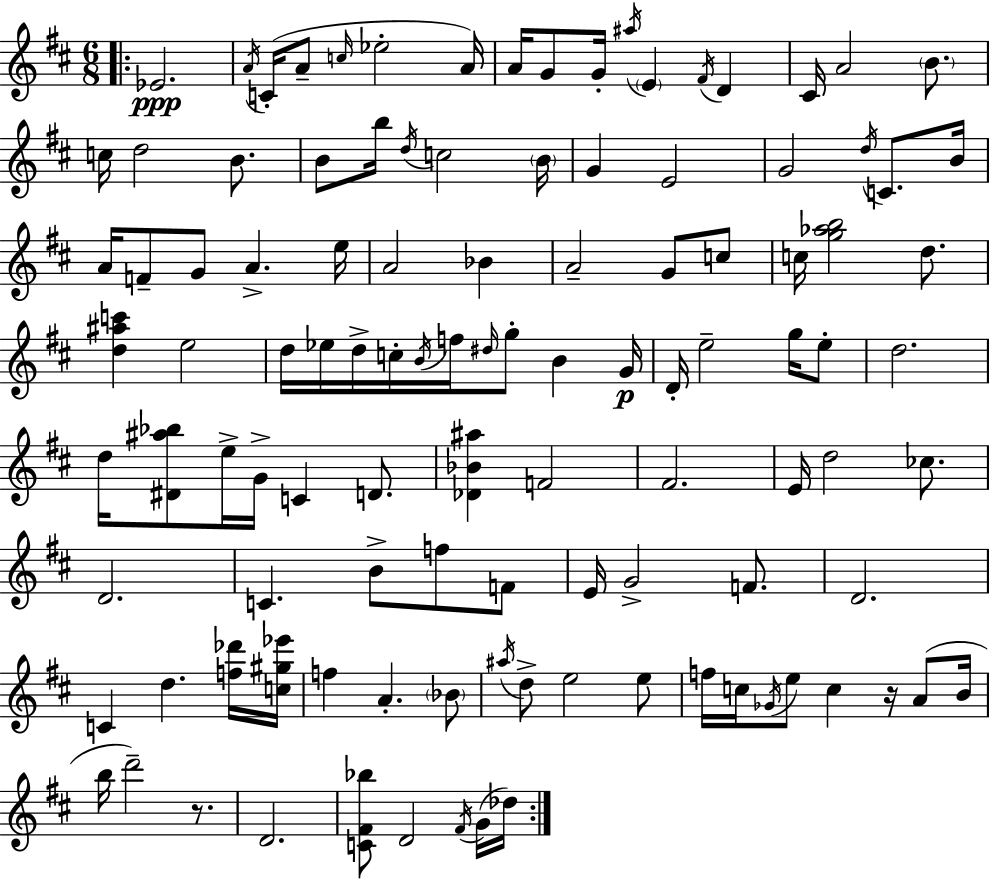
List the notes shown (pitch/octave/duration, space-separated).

Eb4/h. {A4/s} C4/s A4/e {C5/s} Eb5/h A4/s A4/s G4/e G4/s {A#5/s} E4/q {F#4/s} D4/q C#4/s A4/h B4/e. C5/s D5/h B4/e. B4/e B5/s {D5/s} C5/h B4/s G4/q E4/h G4/h {D5/s} C4/e. B4/s A4/s F4/e G4/e A4/q. E5/s A4/h Bb4/q A4/h G4/e C5/e C5/s [G5,Ab5,B5]/h D5/e. [D5,A#5,C6]/q E5/h D5/s Eb5/s D5/s C5/s {B4/s} F5/s {D#5/s} G5/e B4/q G4/s D4/s E5/h G5/s E5/e D5/h. D5/s [D#4,A#5,Bb5]/e E5/s G4/s C4/q D4/e. [Db4,Bb4,A#5]/q F4/h F#4/h. E4/s D5/h Cb5/e. D4/h. C4/q. B4/e F5/e F4/e E4/s G4/h F4/e. D4/h. C4/q D5/q. [F5,Db6]/s [C5,G#5,Eb6]/s F5/q A4/q. Bb4/e {A#5/s} D5/e E5/h E5/e F5/s C5/s {Gb4/s} E5/e C5/q R/s A4/e B4/s B5/s D6/h R/e. D4/h. [C4,F#4,Bb5]/e D4/h {F#4/s} G4/s Db5/s